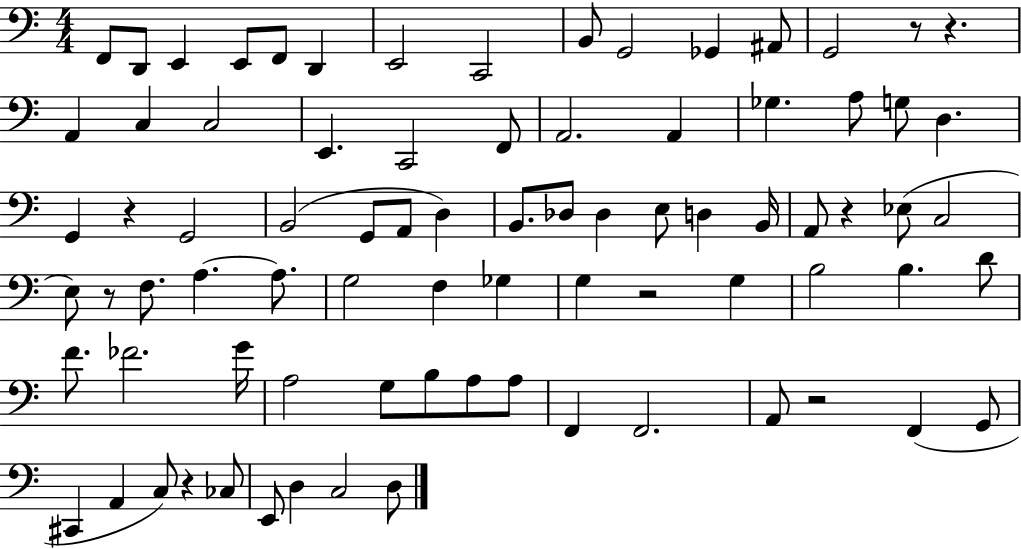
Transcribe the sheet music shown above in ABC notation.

X:1
T:
M:4/4
L:1/8
K:C clef=bass
F,, D,, E,,2 E,, F,, D,,2 | E,,4 C,,4 | B,, G,,4 _G,,2 ^A,, | G,,4 z z3 |
A,,2 C,2 C,4 | E,,3 C,,4 F,, | A,,6 A,,2 | _G,3 A, =G, D,3 |
G,,2 z2 G,,4 | (B,,4 G,, A,, D,2) | B,,3/2 _D, _D,2 E, =D,2 B,,/2 | A,, z2 (_E, C,4 |
E,) z F,3/2 A,3- A,3/2 | G,4 F,2 _G,2 | G,2 z4 G,2 | B,4 B,3 D |
F3/2 _F6 G/2 | A,4 G, B, A, A, | F,,2 F,,6 | A,, z4 (F,,2 G,, |
^C,,2 A,,2 =C,) z2 _C, | E,, D,2 C,4 D, |]